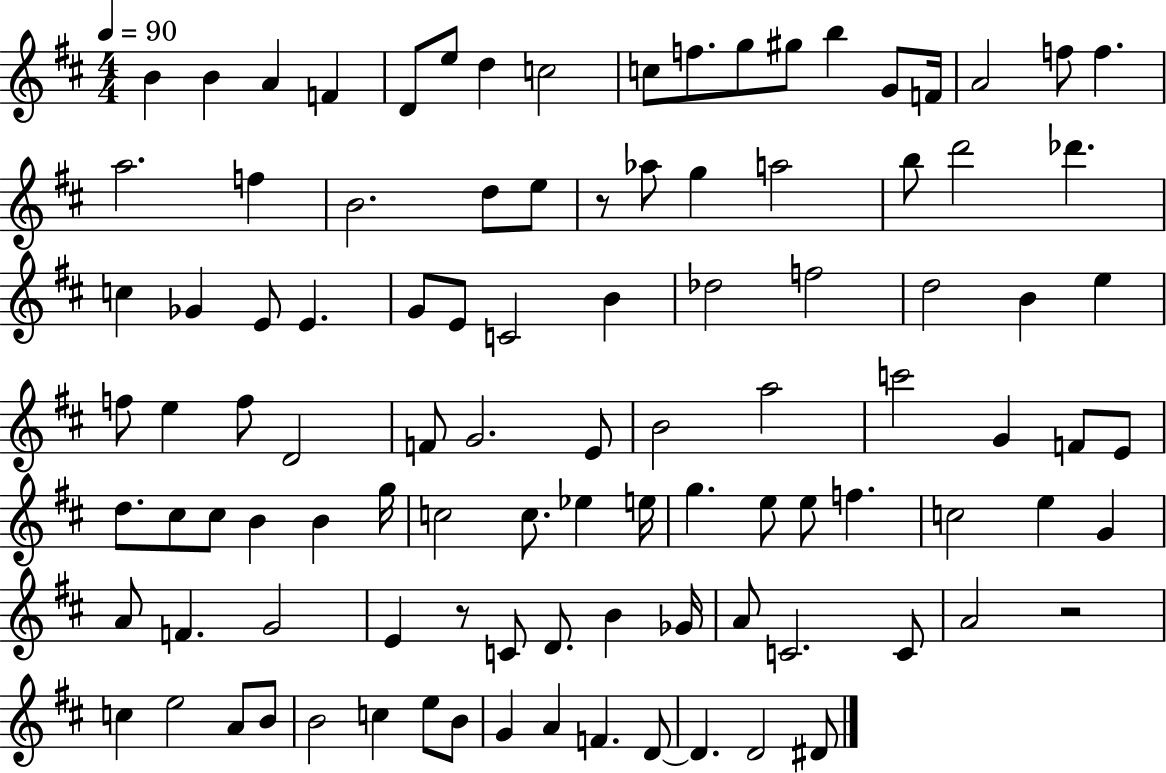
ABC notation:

X:1
T:
M:4/4
L:1/8
Q:1/4=90
K:D
B2 B2 A2 =F2 | D e d2 =c4 | =c =f3/2 g ^g b2 =G =F/2 | A4 =f =f3 |
a6 =f2 | B6 d e | z _a g2 =a4 | b d'4 _d'3 |
=c2 _G2 E E3 | G E =C4 B2 | _d4 =f4 | d4 B2 e2 |
=f e2 =f D4 | =F G6 E | B4 a4 | =c'4 G2 =F E |
d3/2 c c B2 B2 g/2 | =c4 =c3/2 _e2 =e/2 | g3 e e =f3 | =c4 e2 G2 |
A =F3 G4 | E2 z =C D3/2 B2 _G/2 | A =C6 =C | A4 z4 |
=c2 e4 A B | B4 =c2 e B | G2 A2 =F3 D- | D3 D4 ^D |]